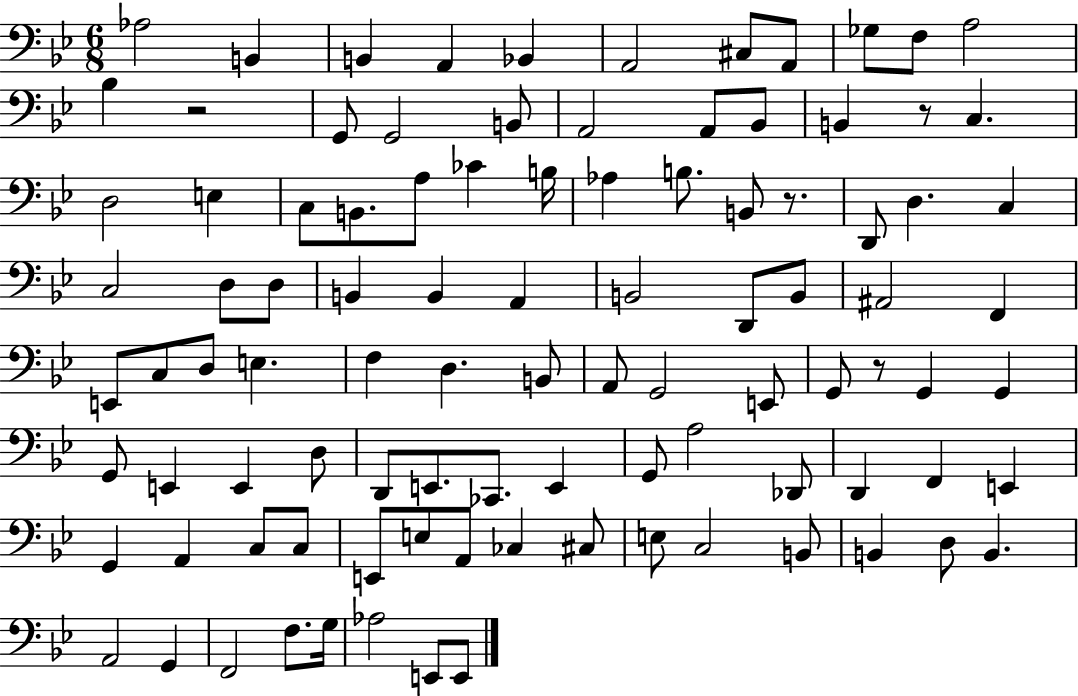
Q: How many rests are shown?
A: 4